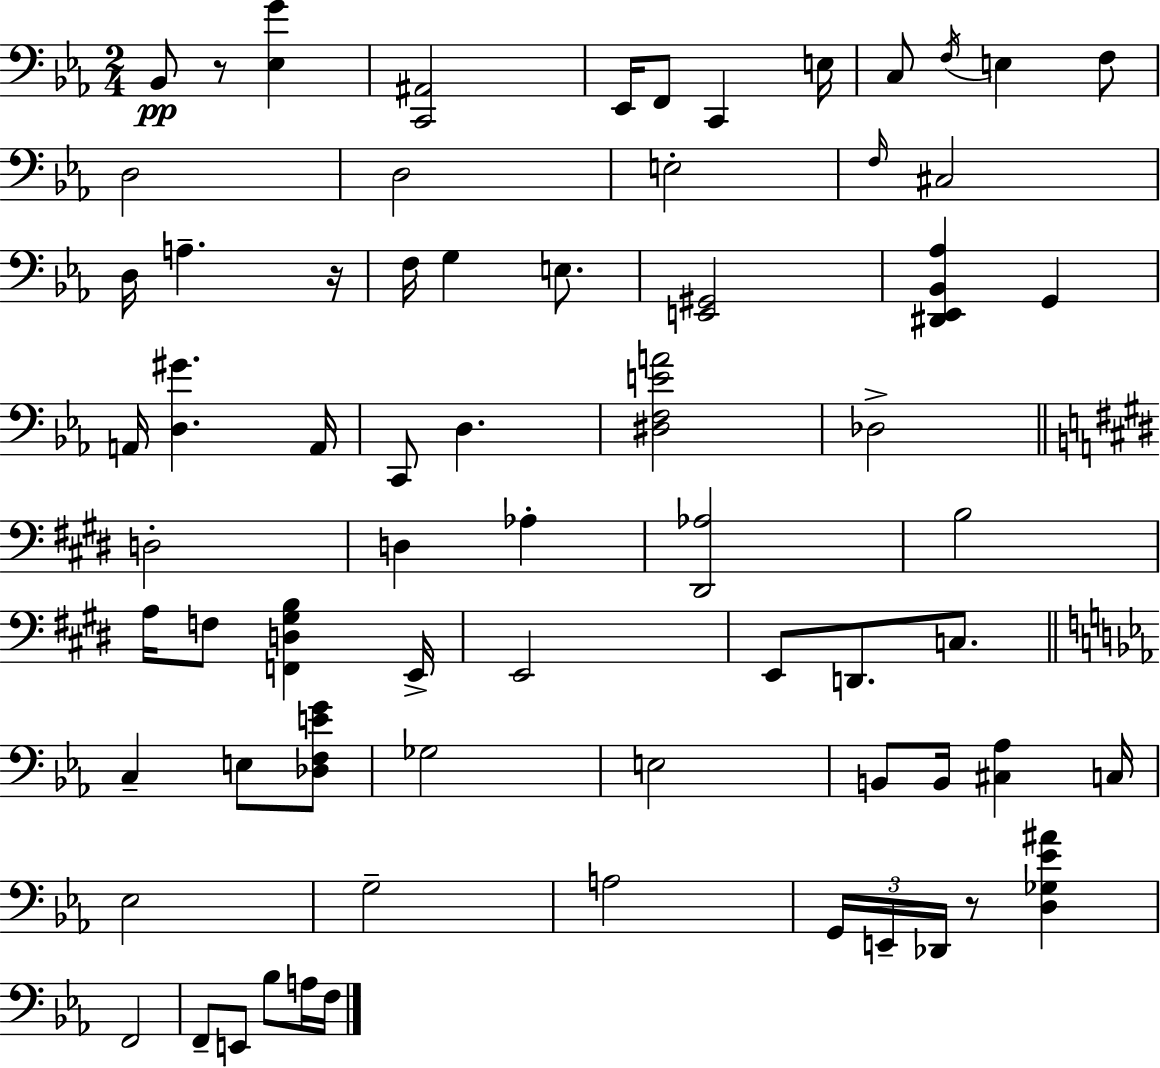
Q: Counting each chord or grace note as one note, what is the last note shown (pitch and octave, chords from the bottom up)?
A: F3